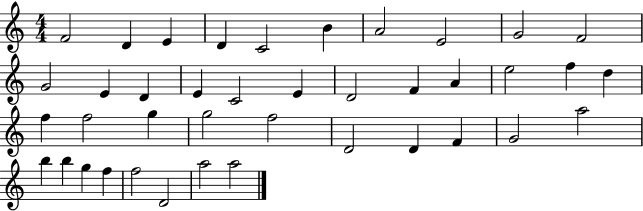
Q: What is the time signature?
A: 4/4